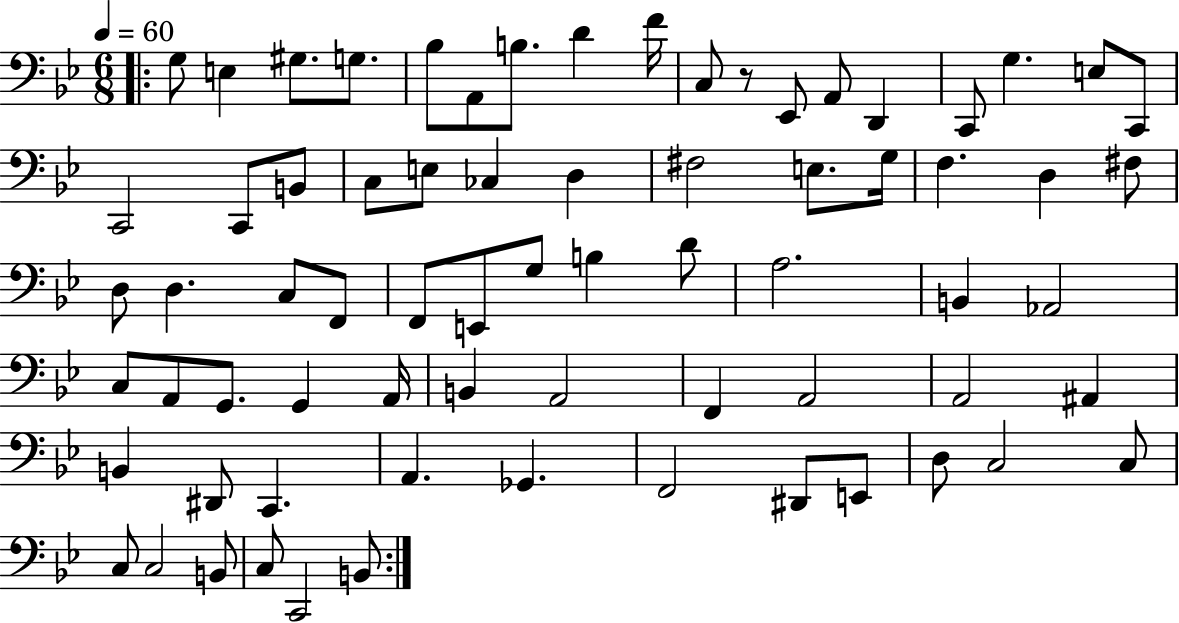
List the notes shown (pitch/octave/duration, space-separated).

G3/e E3/q G#3/e. G3/e. Bb3/e A2/e B3/e. D4/q F4/s C3/e R/e Eb2/e A2/e D2/q C2/e G3/q. E3/e C2/e C2/h C2/e B2/e C3/e E3/e Cb3/q D3/q F#3/h E3/e. G3/s F3/q. D3/q F#3/e D3/e D3/q. C3/e F2/e F2/e E2/e G3/e B3/q D4/e A3/h. B2/q Ab2/h C3/e A2/e G2/e. G2/q A2/s B2/q A2/h F2/q A2/h A2/h A#2/q B2/q D#2/e C2/q. A2/q. Gb2/q. F2/h D#2/e E2/e D3/e C3/h C3/e C3/e C3/h B2/e C3/e C2/h B2/e